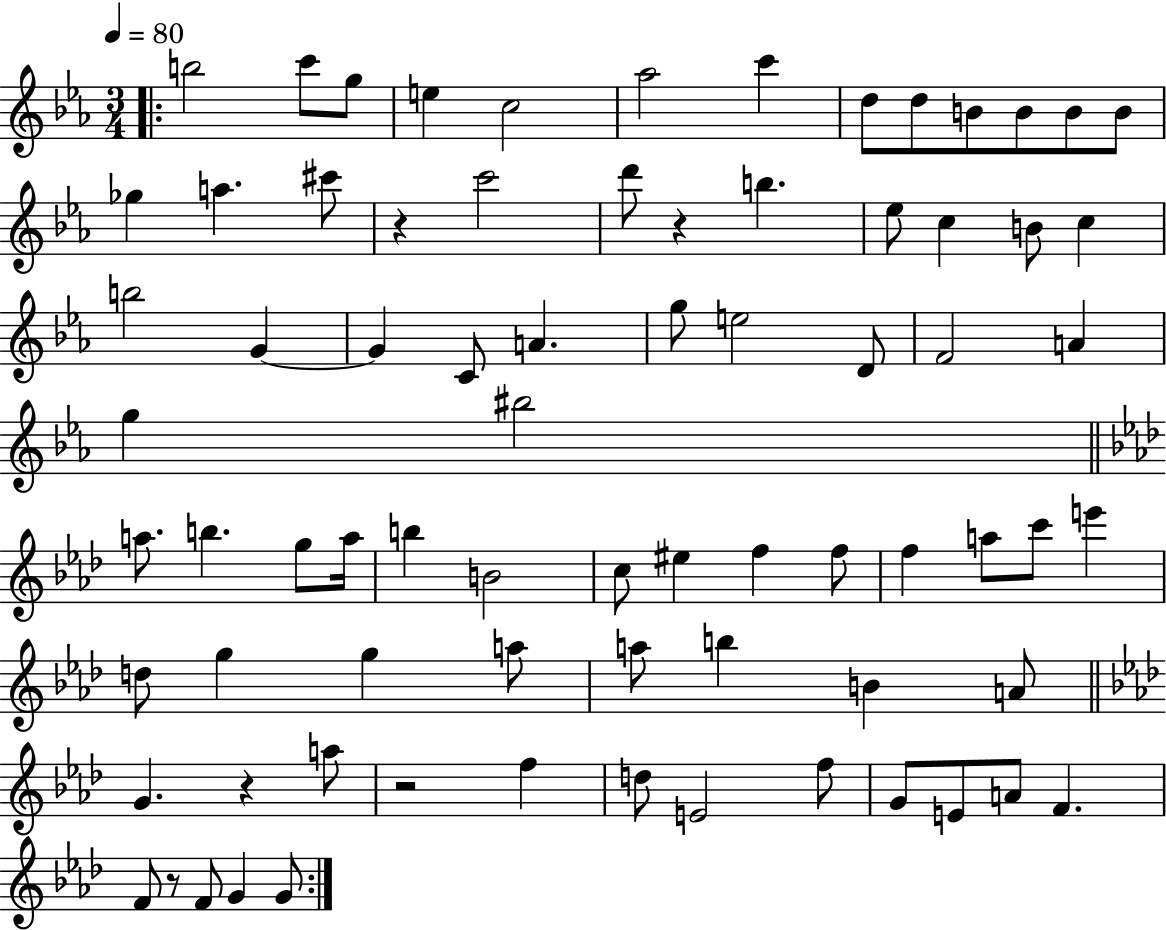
X:1
T:
M:3/4
L:1/8
Q:1/4=80
K:Eb
|: =b4 c' g | =e2 c4 | a4 c'2 | d d =B =B =B =B |
_g2 =a3 ^c' | z2 c'4 | d' z2 =b3 | e c2 =B c2 |
=b4 G2- | G2 C =A3 | g =e4 D | F4 =A2 |
g2 ^b4 ||
K:Ab
=a3/2 =b3 g =a/2 | =b2 =B4 | c ^e2 f2 f | f2 =a c' =e'2 |
=d g2 g2 =a | =a =b2 =B2 =A ||
K:Ab
G3 z2 =a | z4 f2 | =d =E4 f | G =E =A F3 |
F z F G2 G :|